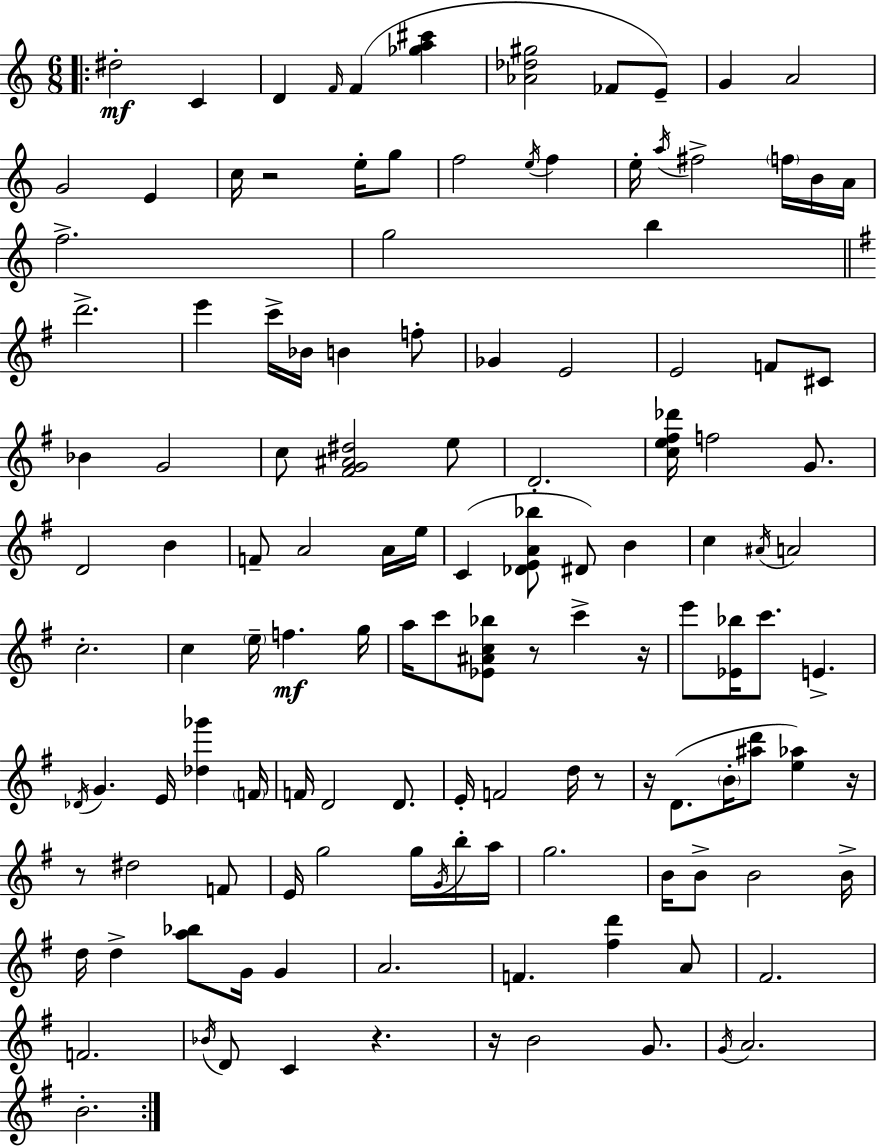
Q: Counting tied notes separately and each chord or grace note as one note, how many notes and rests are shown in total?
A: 130